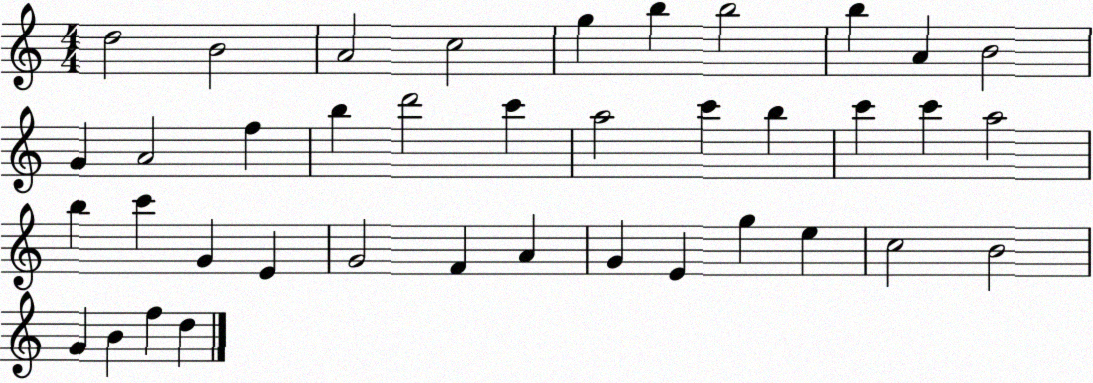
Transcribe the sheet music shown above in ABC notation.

X:1
T:
M:4/4
L:1/8
K:C
d4 B4 | A4 c4 | g2 b2 b4 | b2 A2 B4 |
G2 A4 f2 | b2 d'4 c'2 | a4 c'2 b2 | c'2 c'2 a4 |
b2 c'2 G2 E2 | G4 F2 A2 | G2 E2 g2 e2 | c4 B4 |
G2 B2 f2 d2 |]